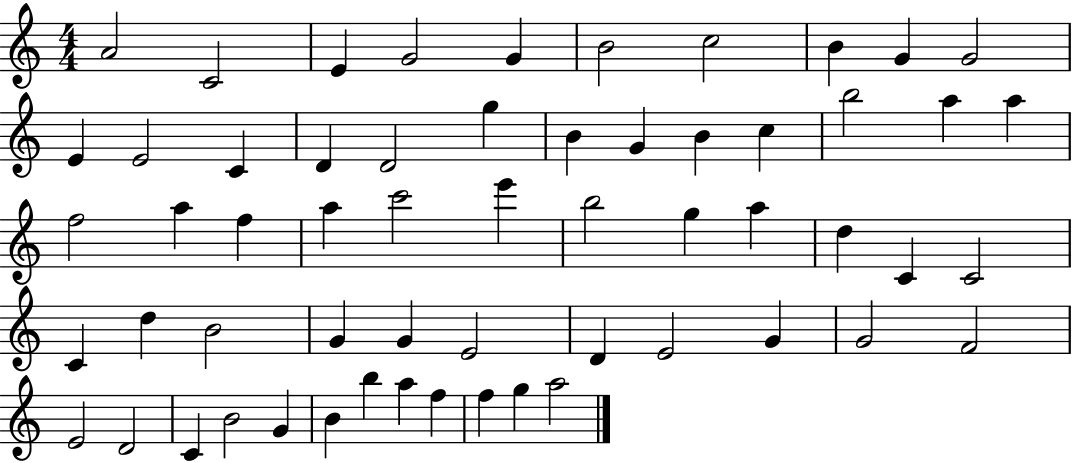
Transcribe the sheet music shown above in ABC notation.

X:1
T:
M:4/4
L:1/8
K:C
A4 C4 | E2 G4 G2 | B4 c4 | B2 G2 G4 |
E2 E4 C2 | D2 D4 g2 | B2 G2 B2 c2 | b4 a2 a2 |
f4 a2 f2 | a2 c'4 e'2 | b4 g2 a2 | d2 C2 C4 |
C2 d2 B4 | G2 G2 E4 | D2 E4 G2 | G4 F4 |
E4 D4 | C2 B4 G2 | B2 b2 a2 f2 | f2 g2 a4 |]